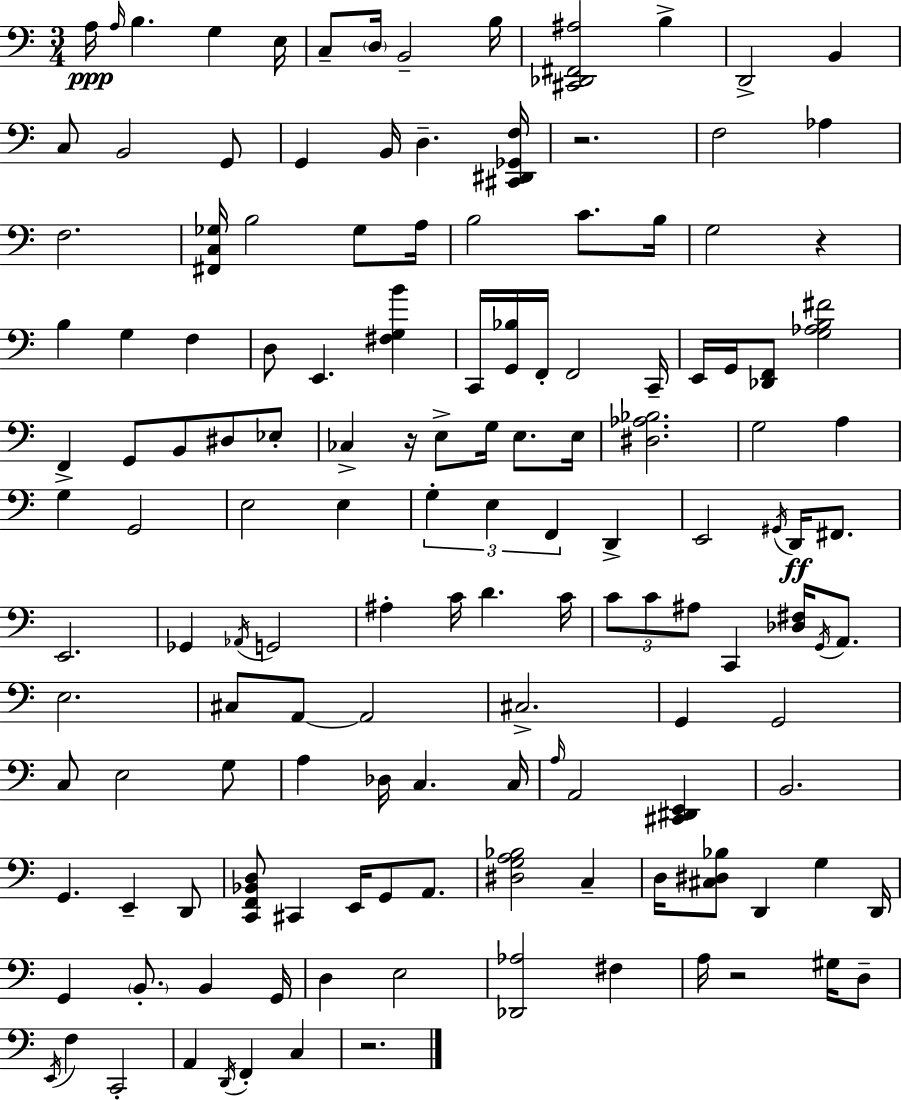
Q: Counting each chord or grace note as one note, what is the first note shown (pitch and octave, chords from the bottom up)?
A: A3